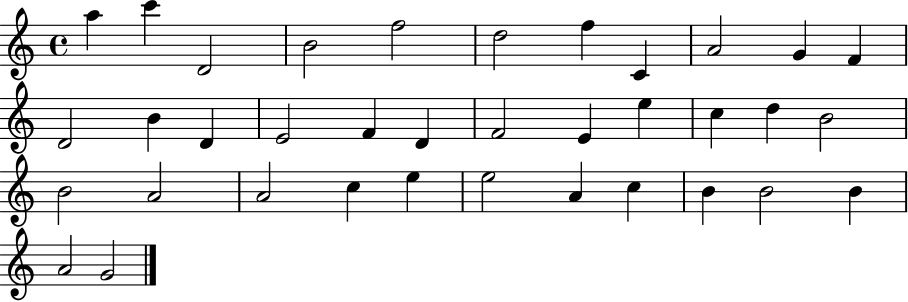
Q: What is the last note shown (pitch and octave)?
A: G4